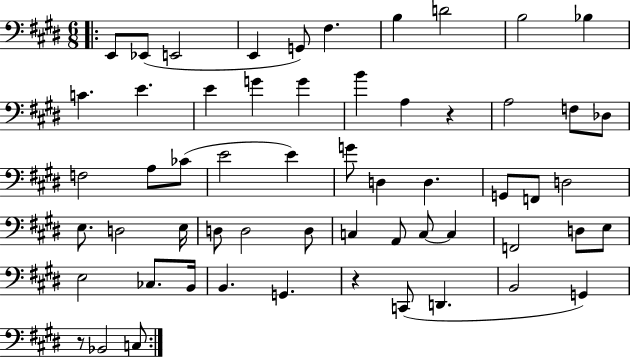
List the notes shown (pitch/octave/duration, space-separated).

E2/e Eb2/e E2/h E2/q G2/e F#3/q. B3/q D4/h B3/h Bb3/q C4/q. E4/q. E4/q G4/q G4/q B4/q A3/q R/q A3/h F3/e Db3/e F3/h A3/e Cb4/e E4/h E4/q G4/e D3/q D3/q. G2/e F2/e D3/h E3/e. D3/h E3/s D3/e D3/h D3/e C3/q A2/e C3/e C3/q F2/h D3/e E3/e E3/h Cb3/e. B2/s B2/q. G2/q. R/q C2/e D2/q. B2/h G2/q R/e Bb2/h C3/e